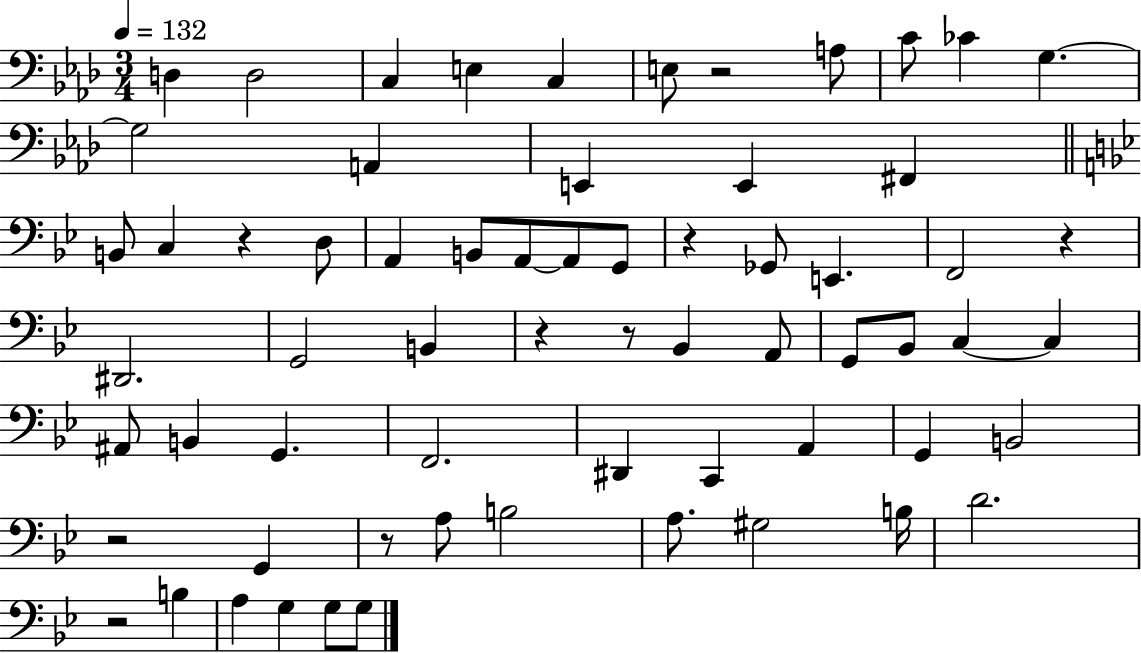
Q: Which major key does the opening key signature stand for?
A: Ab major